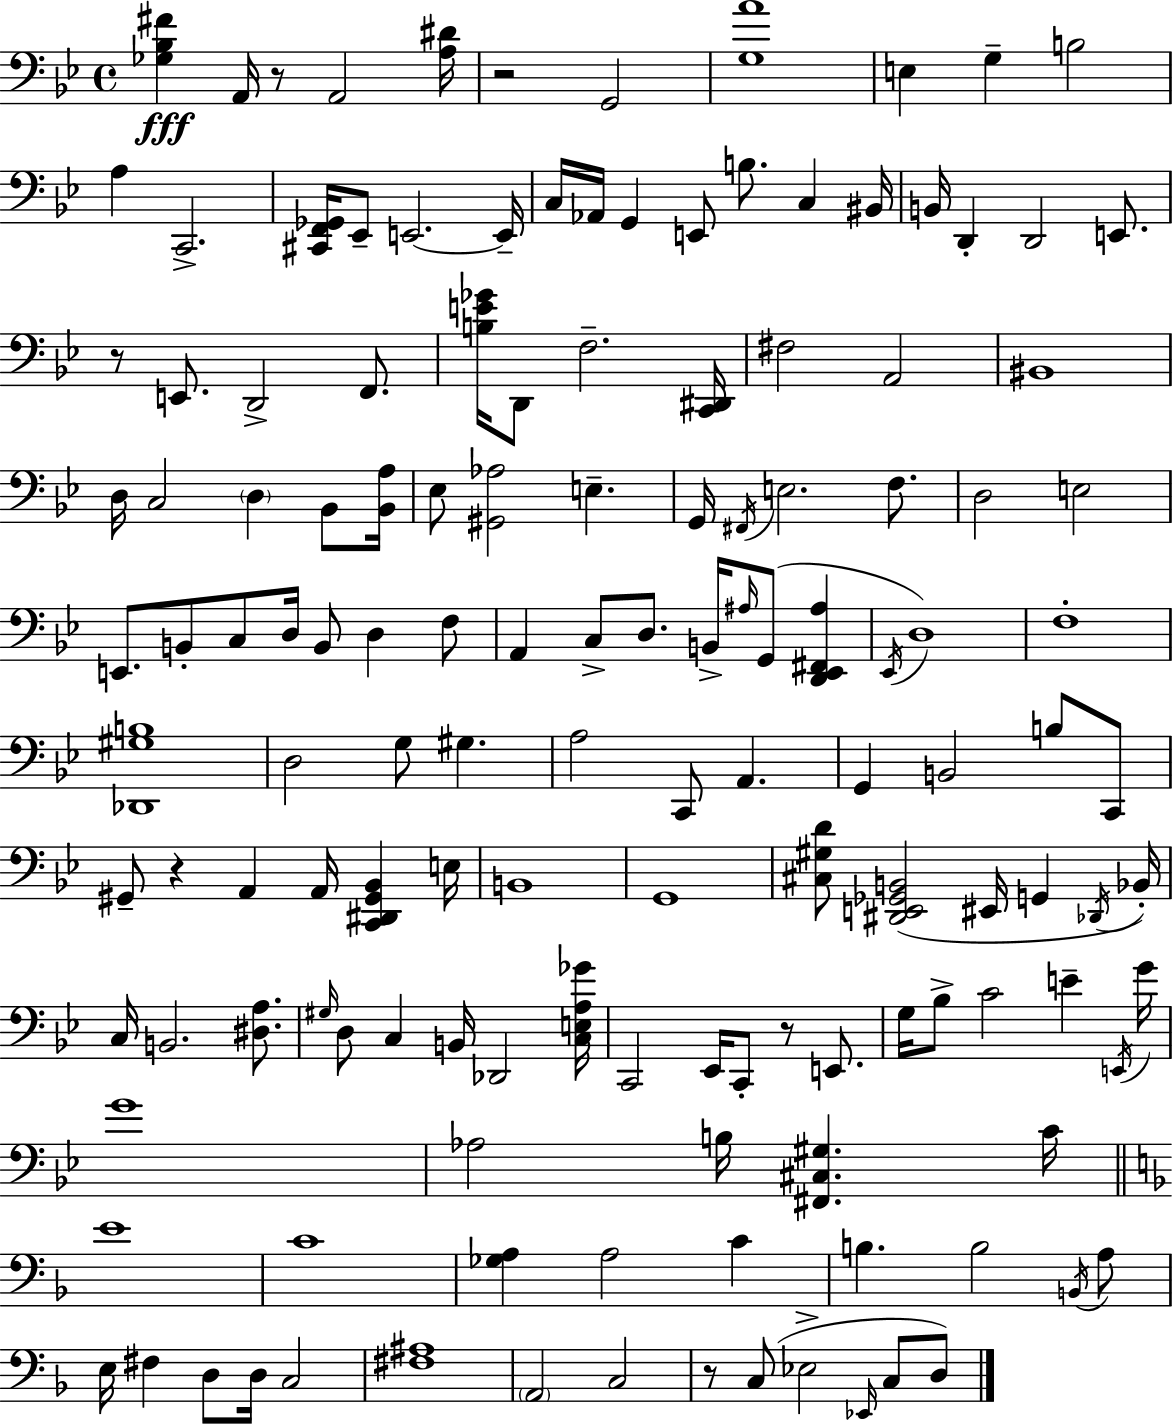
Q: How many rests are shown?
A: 6